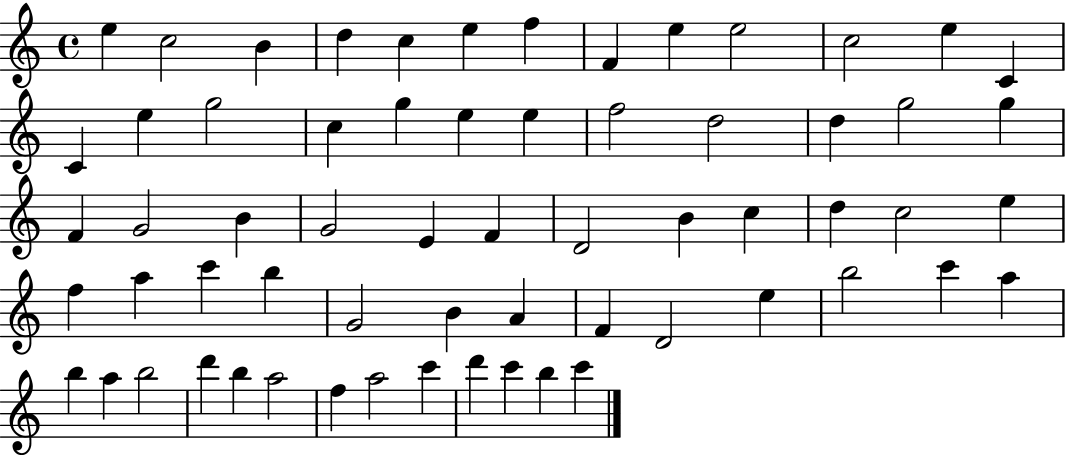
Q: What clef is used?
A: treble